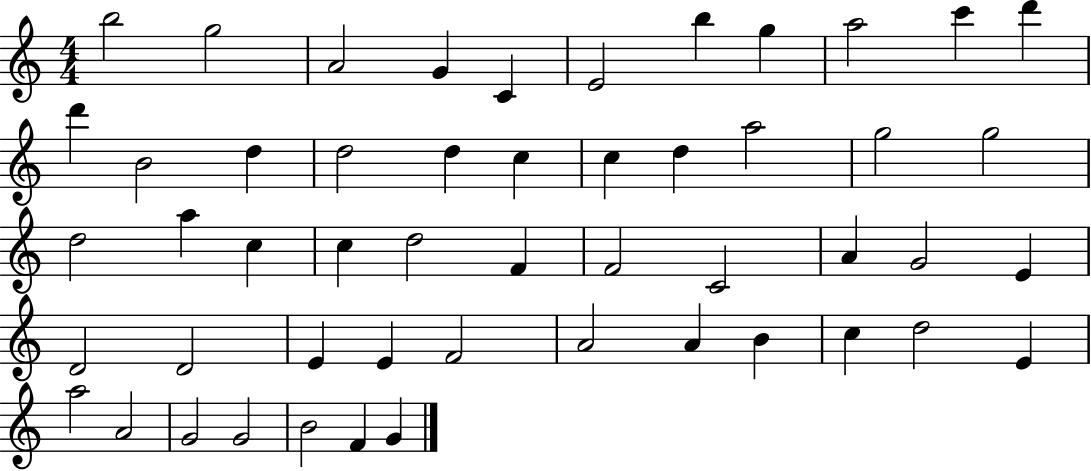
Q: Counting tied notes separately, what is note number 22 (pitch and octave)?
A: G5